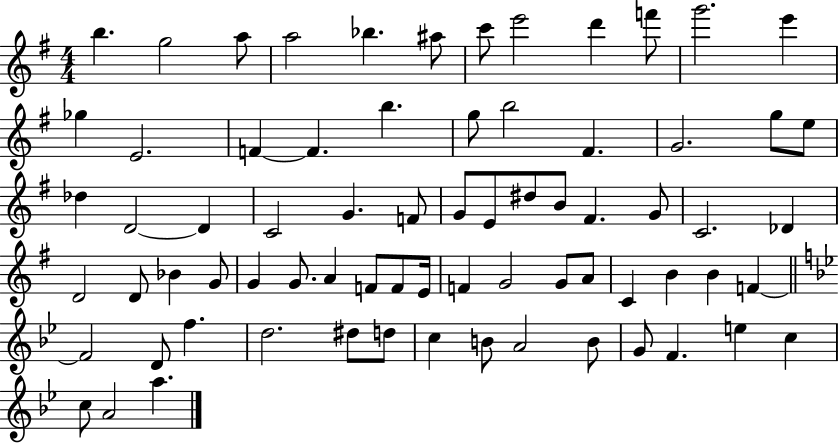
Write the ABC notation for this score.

X:1
T:
M:4/4
L:1/8
K:G
b3 g4 a | a4 _b3 ^a | c' e'4 d'2 =f' | g'6 e'2 |
_g2 E6 | =F2- =F3 b3 | g b4 F3 | G6 g e |
_d2 =D4- =D2 | C4 G3 =F | G E ^d B F3 G | C6 _D2 |
D4 D _B2 G | G2 G3/2 A2 =F =F E/2 | =F2 G4 G A | C2 B2 B2 =F2- ||
K:Gm
F4 D f3 | d6 ^d =d | c2 =B A4 =B | G F3 =e2 c2 |
c A4 a3 |]